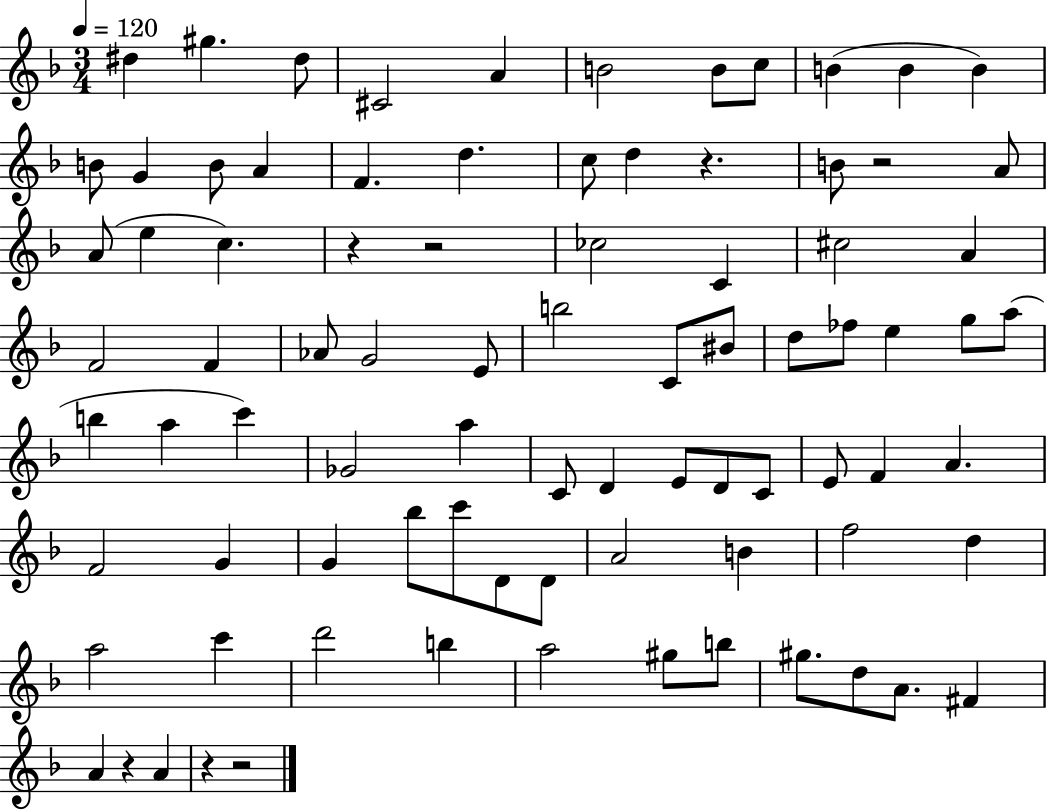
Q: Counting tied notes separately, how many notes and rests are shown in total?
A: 85